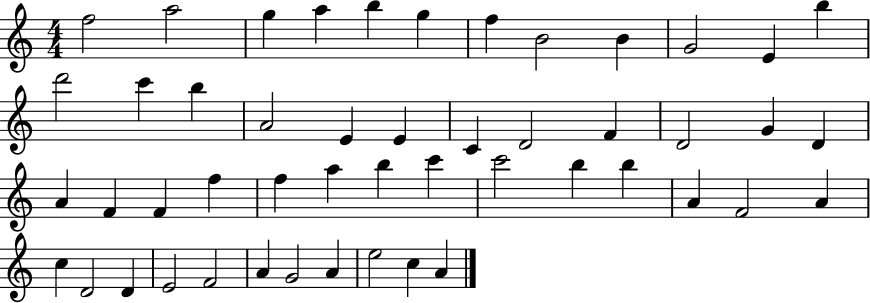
X:1
T:
M:4/4
L:1/8
K:C
f4 a4 | g2 a2 b2 g2 | f2 B4 B2 | G4 E2 b2 |
d'4 c'2 b2 | A4 E2 E2 | C2 D4 F2 | D4 G2 D2 |
A2 F2 F2 f2 | f2 a2 b2 c'2 | c'4 b2 b2 | A2 F4 A2 |
c2 D4 D2 | E4 F4 | A2 G4 A2 | e4 c2 A2 |]